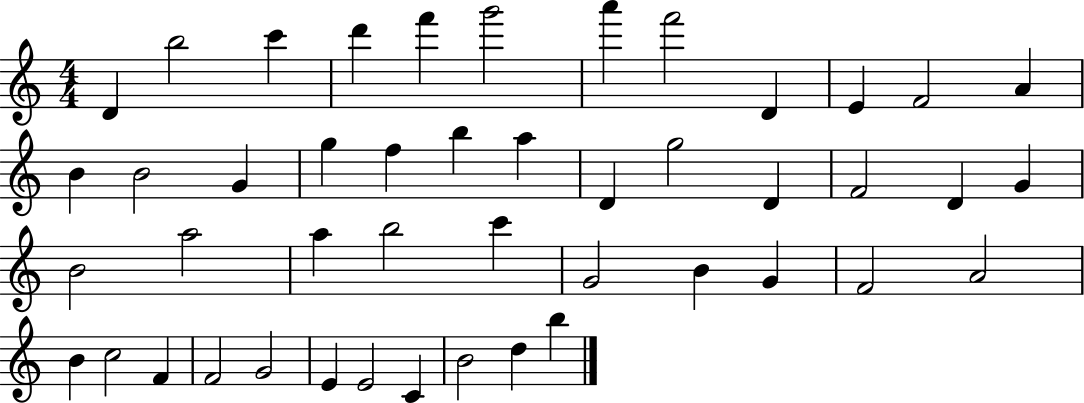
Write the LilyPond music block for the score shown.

{
  \clef treble
  \numericTimeSignature
  \time 4/4
  \key c \major
  d'4 b''2 c'''4 | d'''4 f'''4 g'''2 | a'''4 f'''2 d'4 | e'4 f'2 a'4 | \break b'4 b'2 g'4 | g''4 f''4 b''4 a''4 | d'4 g''2 d'4 | f'2 d'4 g'4 | \break b'2 a''2 | a''4 b''2 c'''4 | g'2 b'4 g'4 | f'2 a'2 | \break b'4 c''2 f'4 | f'2 g'2 | e'4 e'2 c'4 | b'2 d''4 b''4 | \break \bar "|."
}